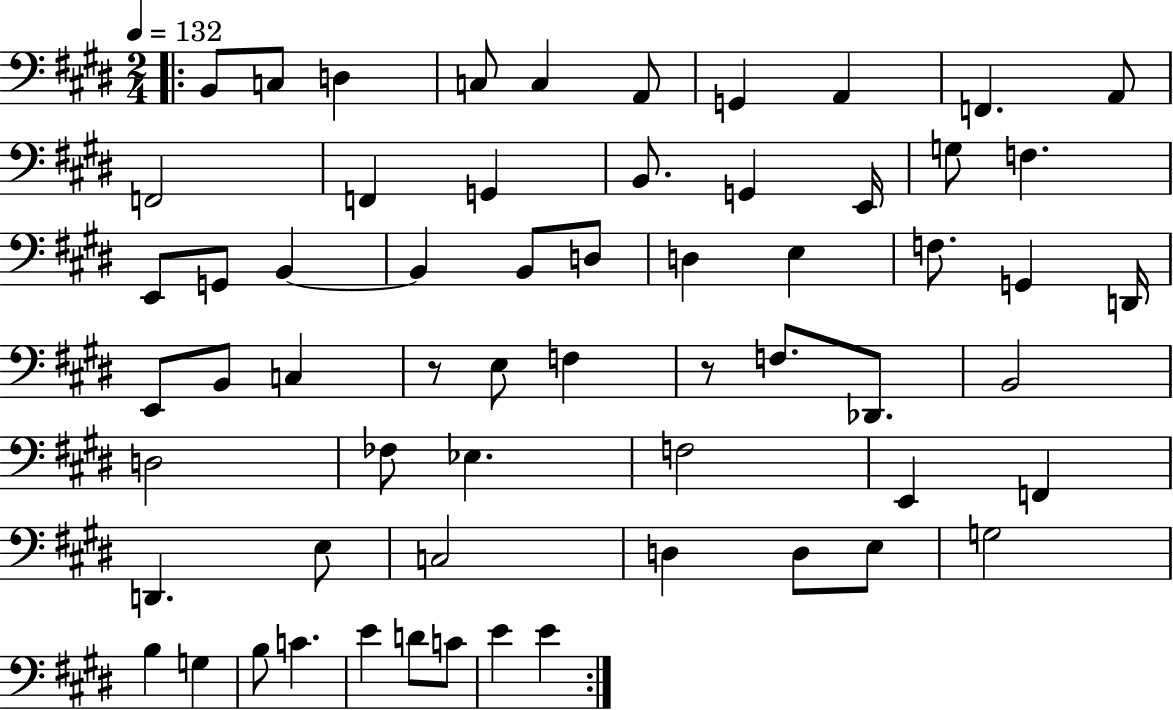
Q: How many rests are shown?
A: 2